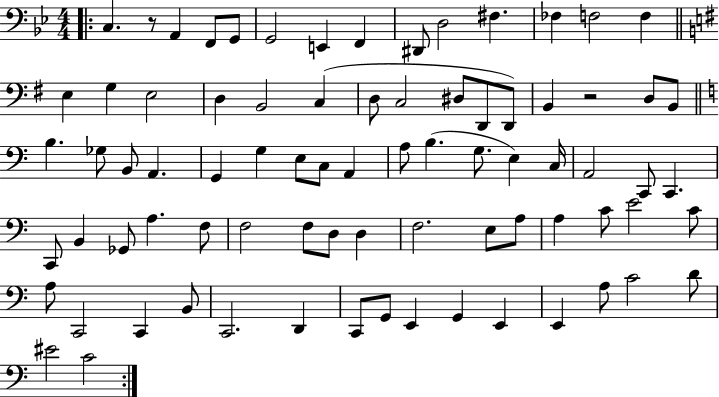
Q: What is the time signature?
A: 4/4